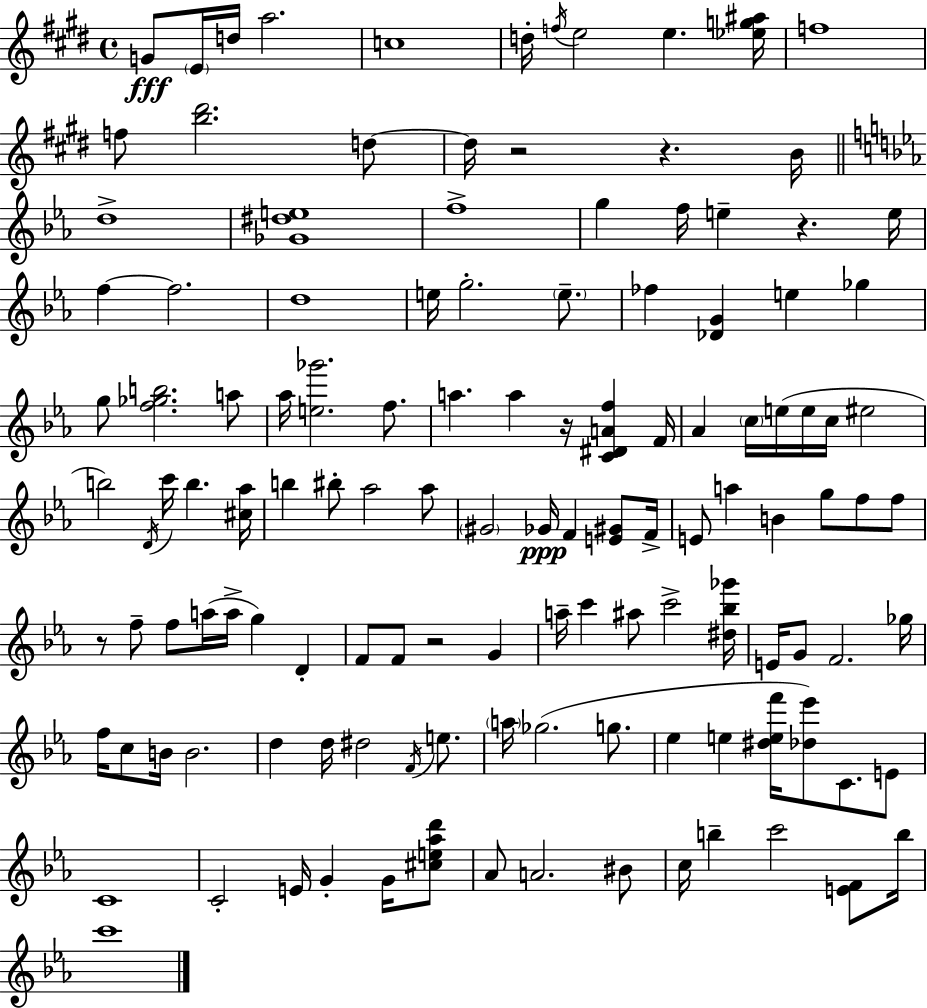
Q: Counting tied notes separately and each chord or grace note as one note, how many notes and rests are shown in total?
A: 126